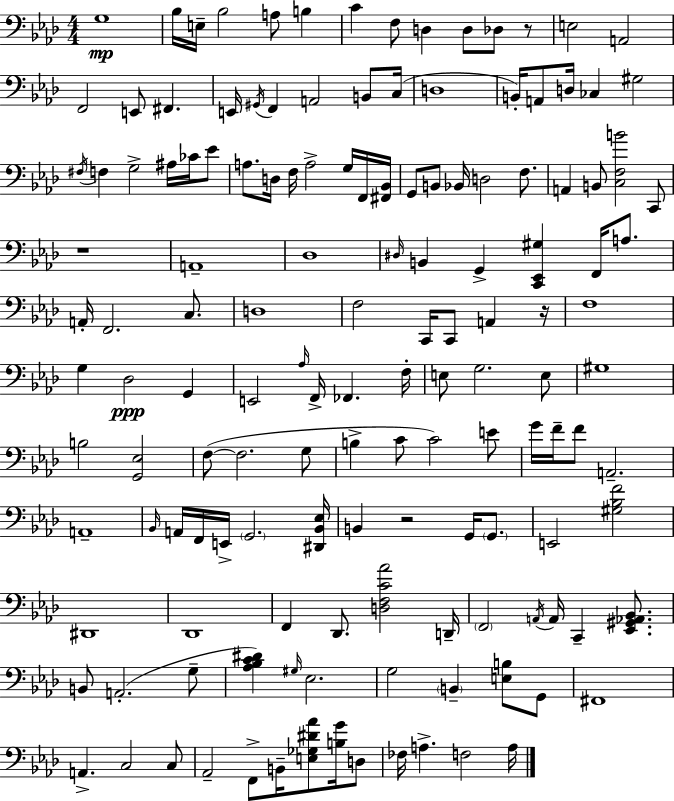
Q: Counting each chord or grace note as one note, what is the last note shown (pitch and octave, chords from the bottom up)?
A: A3